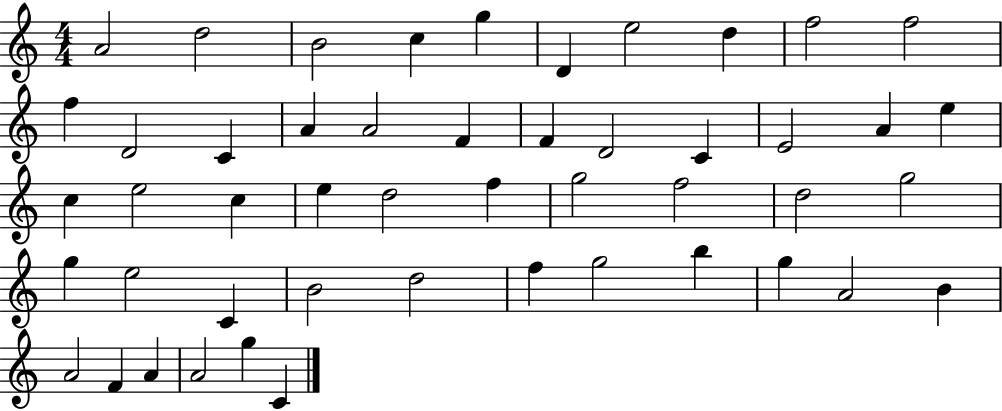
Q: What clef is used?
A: treble